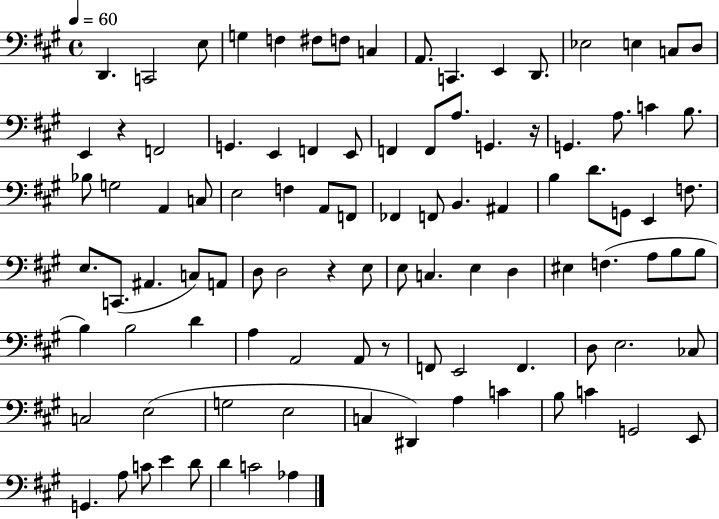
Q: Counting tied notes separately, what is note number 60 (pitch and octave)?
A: E#3